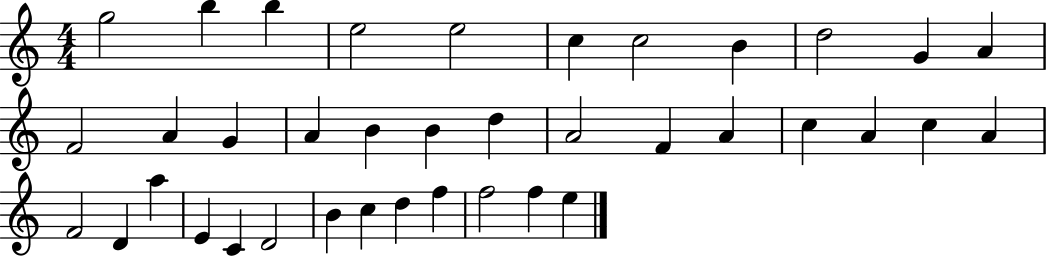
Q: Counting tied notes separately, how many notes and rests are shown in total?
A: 38